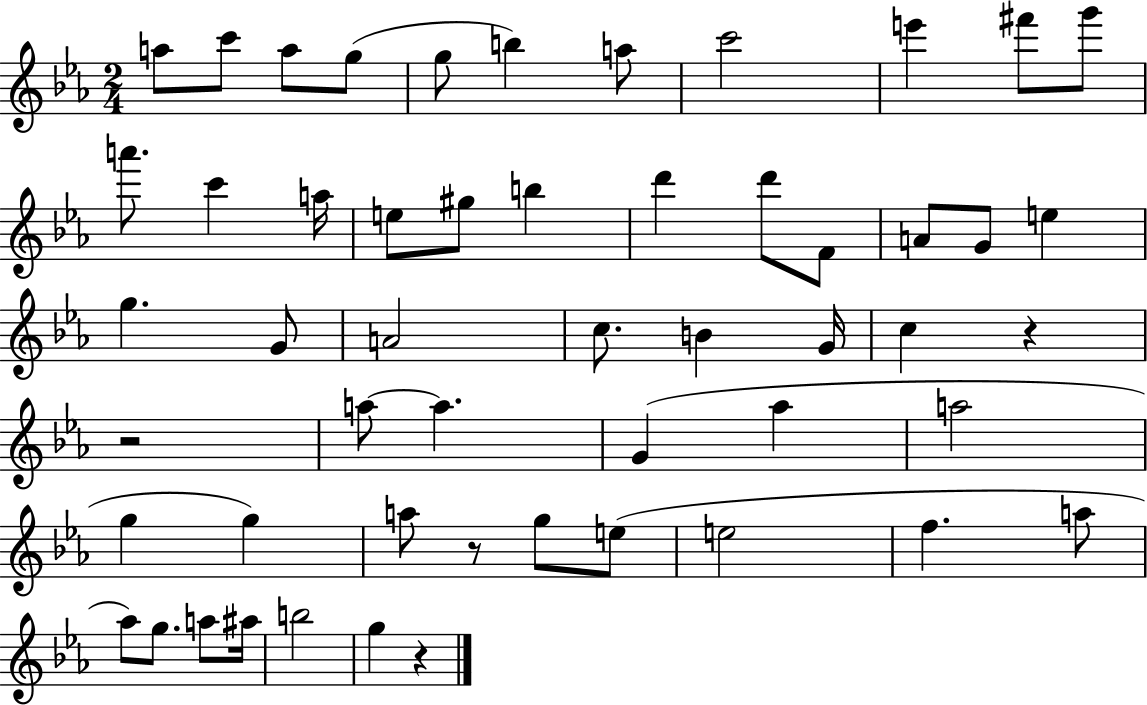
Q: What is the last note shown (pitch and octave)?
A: G5